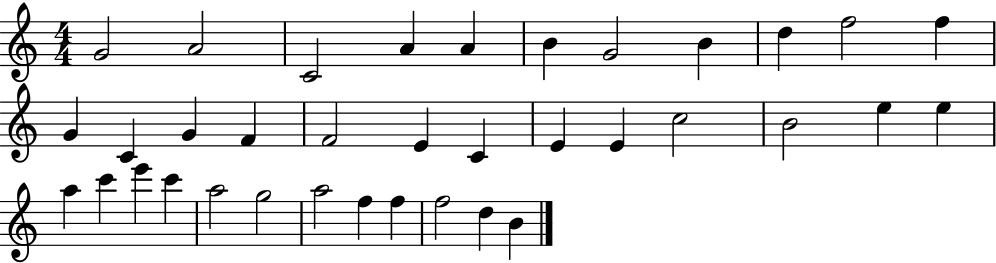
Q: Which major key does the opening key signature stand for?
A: C major